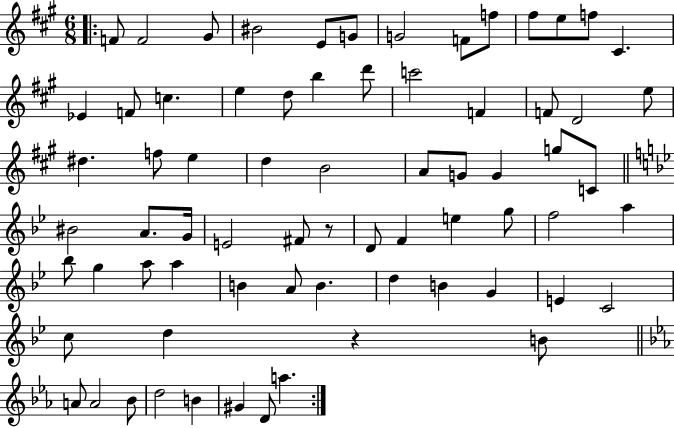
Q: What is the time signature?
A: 6/8